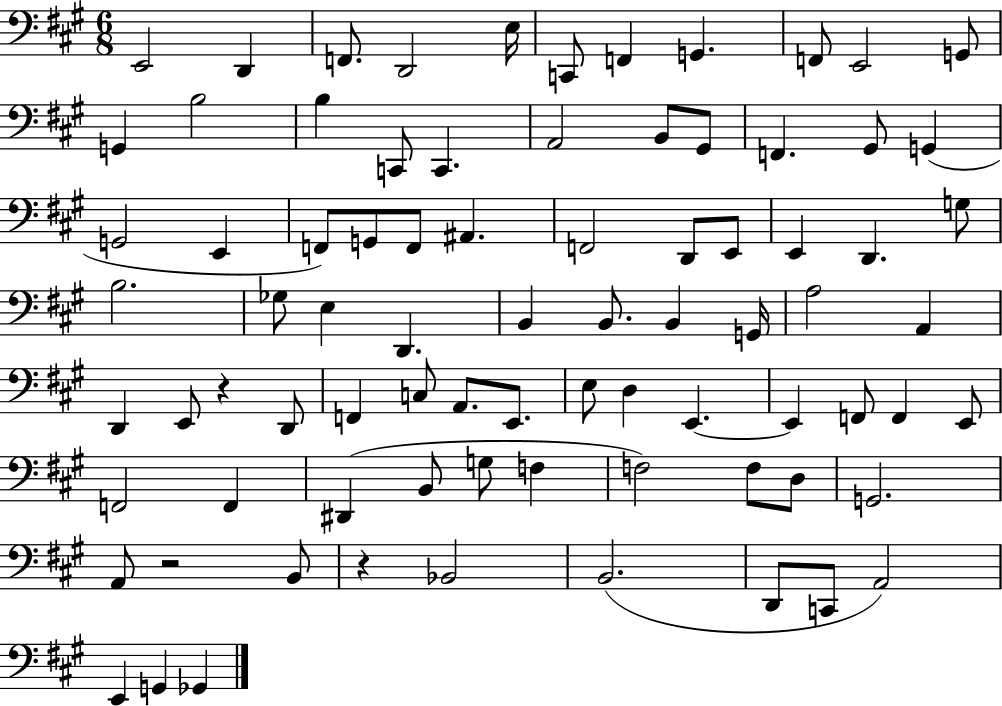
{
  \clef bass
  \numericTimeSignature
  \time 6/8
  \key a \major
  e,2 d,4 | f,8. d,2 e16 | c,8 f,4 g,4. | f,8 e,2 g,8 | \break g,4 b2 | b4 c,8 c,4. | a,2 b,8 gis,8 | f,4. gis,8 g,4( | \break g,2 e,4 | f,8) g,8 f,8 ais,4. | f,2 d,8 e,8 | e,4 d,4. g8 | \break b2. | ges8 e4 d,4. | b,4 b,8. b,4 g,16 | a2 a,4 | \break d,4 e,8 r4 d,8 | f,4 c8 a,8. e,8. | e8 d4 e,4.~ | e,4 f,8 f,4 e,8 | \break f,2 f,4 | dis,4( b,8 g8 f4 | f2) f8 d8 | g,2. | \break a,8 r2 b,8 | r4 bes,2 | b,2.( | d,8 c,8 a,2) | \break e,4 g,4 ges,4 | \bar "|."
}